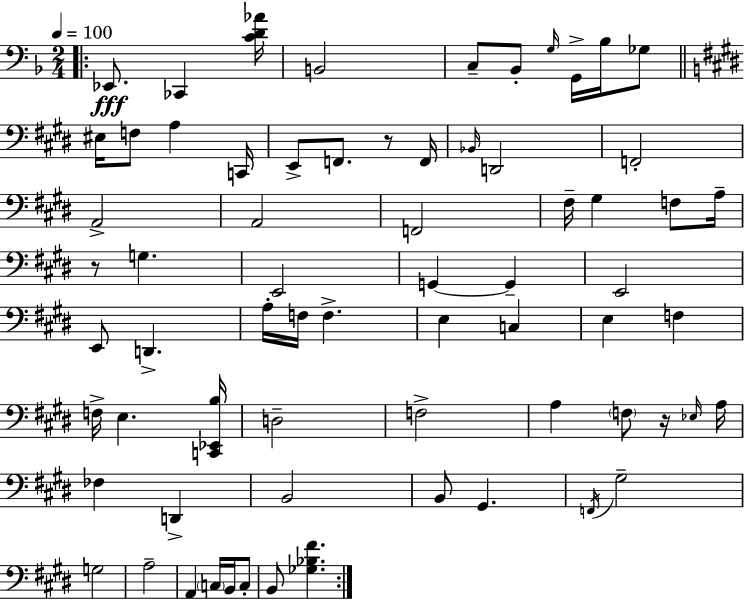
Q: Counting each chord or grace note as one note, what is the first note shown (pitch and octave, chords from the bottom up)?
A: Eb2